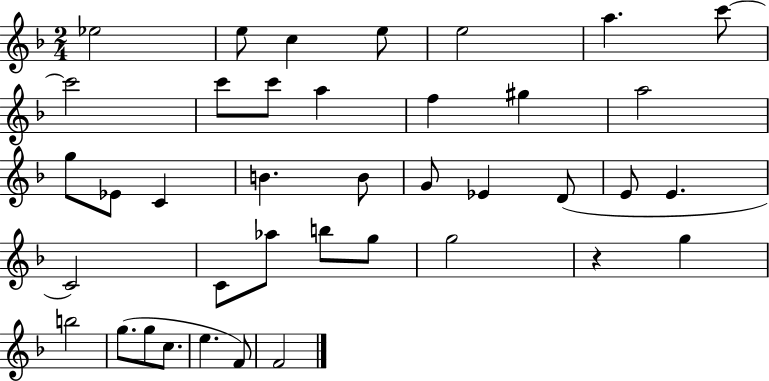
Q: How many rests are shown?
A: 1